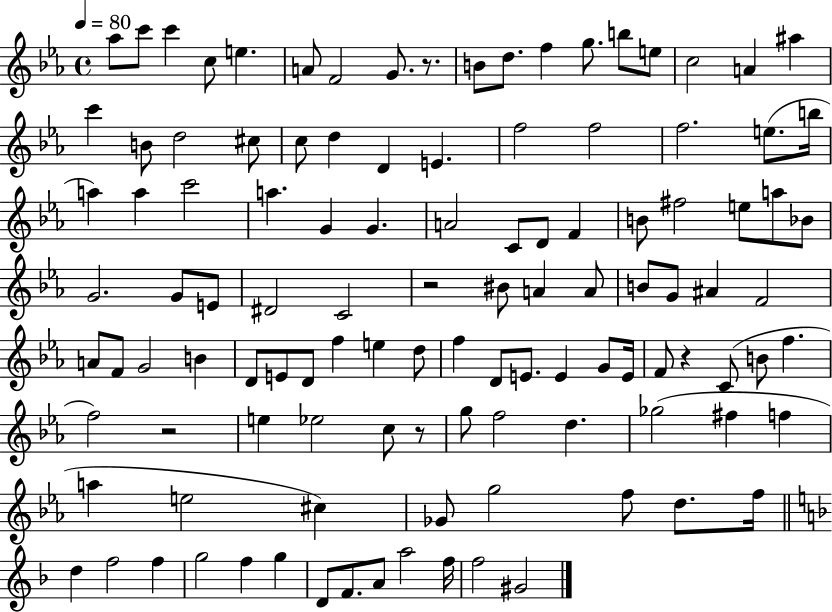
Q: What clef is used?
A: treble